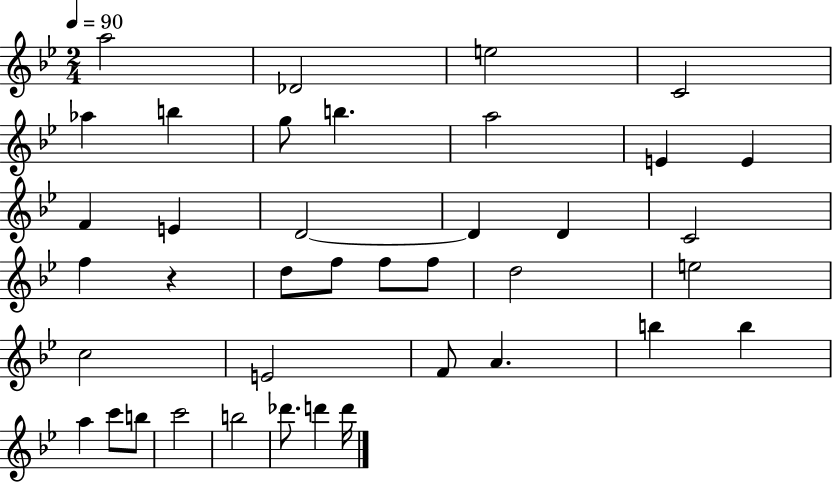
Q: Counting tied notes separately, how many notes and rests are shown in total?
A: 39